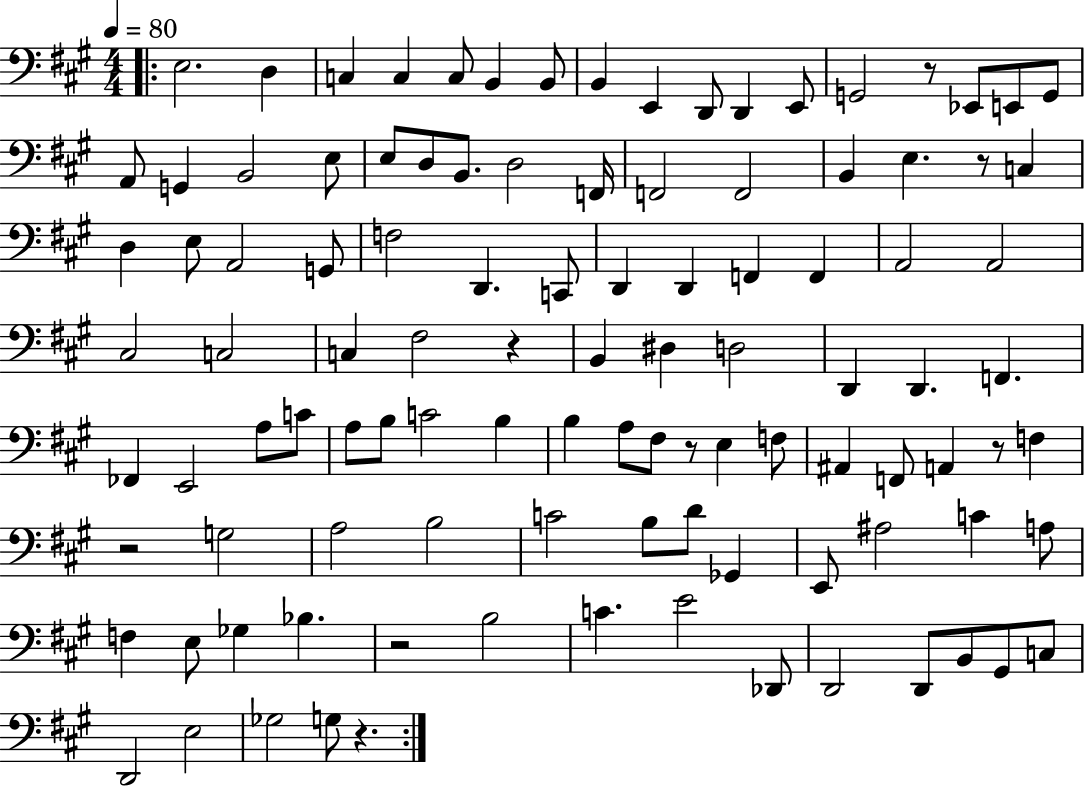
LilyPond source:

{
  \clef bass
  \numericTimeSignature
  \time 4/4
  \key a \major
  \tempo 4 = 80
  \repeat volta 2 { \bar ".|:" e2. d4 | c4 c4 c8 b,4 b,8 | b,4 e,4 d,8 d,4 e,8 | g,2 r8 ees,8 e,8 g,8 | \break a,8 g,4 b,2 e8 | e8 d8 b,8. d2 f,16 | f,2 f,2 | b,4 e4. r8 c4 | \break d4 e8 a,2 g,8 | f2 d,4. c,8 | d,4 d,4 f,4 f,4 | a,2 a,2 | \break cis2 c2 | c4 fis2 r4 | b,4 dis4 d2 | d,4 d,4. f,4. | \break fes,4 e,2 a8 c'8 | a8 b8 c'2 b4 | b4 a8 fis8 r8 e4 f8 | ais,4 f,8 a,4 r8 f4 | \break r2 g2 | a2 b2 | c'2 b8 d'8 ges,4 | e,8 ais2 c'4 a8 | \break f4 e8 ges4 bes4. | r2 b2 | c'4. e'2 des,8 | d,2 d,8 b,8 gis,8 c8 | \break d,2 e2 | ges2 g8 r4. | }
}